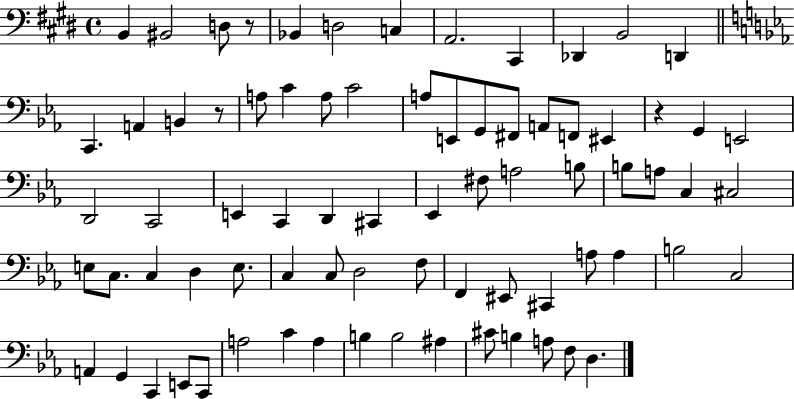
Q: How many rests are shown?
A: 3